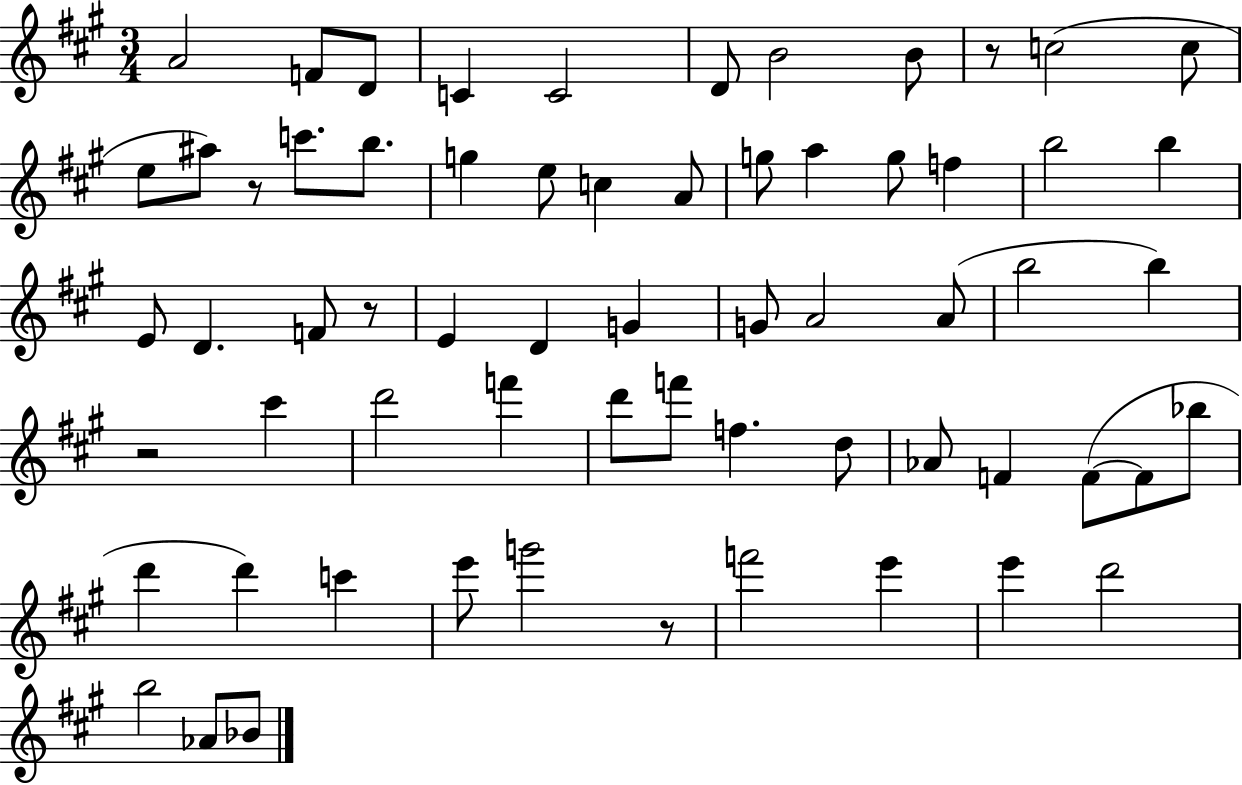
{
  \clef treble
  \numericTimeSignature
  \time 3/4
  \key a \major
  a'2 f'8 d'8 | c'4 c'2 | d'8 b'2 b'8 | r8 c''2( c''8 | \break e''8 ais''8) r8 c'''8. b''8. | g''4 e''8 c''4 a'8 | g''8 a''4 g''8 f''4 | b''2 b''4 | \break e'8 d'4. f'8 r8 | e'4 d'4 g'4 | g'8 a'2 a'8( | b''2 b''4) | \break r2 cis'''4 | d'''2 f'''4 | d'''8 f'''8 f''4. d''8 | aes'8 f'4 f'8~( f'8 bes''8 | \break d'''4 d'''4) c'''4 | e'''8 g'''2 r8 | f'''2 e'''4 | e'''4 d'''2 | \break b''2 aes'8 bes'8 | \bar "|."
}